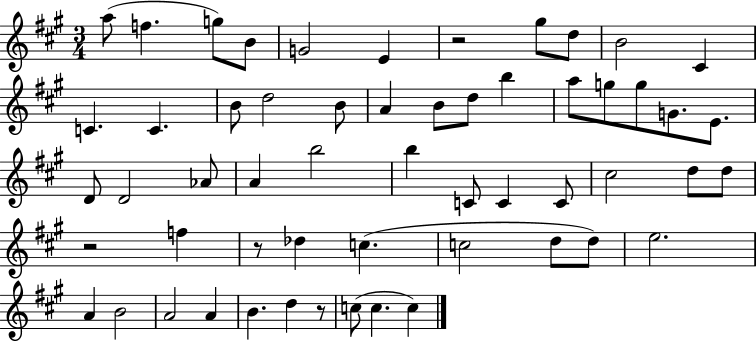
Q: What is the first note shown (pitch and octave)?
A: A5